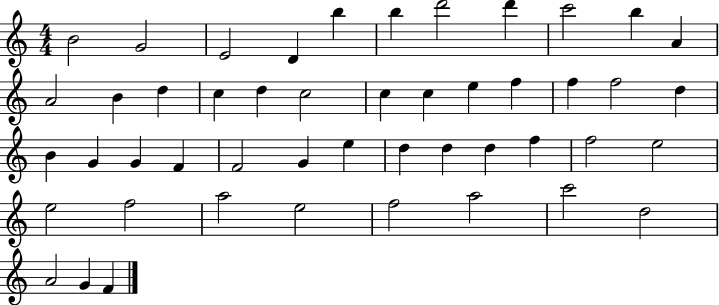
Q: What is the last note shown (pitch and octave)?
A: F4